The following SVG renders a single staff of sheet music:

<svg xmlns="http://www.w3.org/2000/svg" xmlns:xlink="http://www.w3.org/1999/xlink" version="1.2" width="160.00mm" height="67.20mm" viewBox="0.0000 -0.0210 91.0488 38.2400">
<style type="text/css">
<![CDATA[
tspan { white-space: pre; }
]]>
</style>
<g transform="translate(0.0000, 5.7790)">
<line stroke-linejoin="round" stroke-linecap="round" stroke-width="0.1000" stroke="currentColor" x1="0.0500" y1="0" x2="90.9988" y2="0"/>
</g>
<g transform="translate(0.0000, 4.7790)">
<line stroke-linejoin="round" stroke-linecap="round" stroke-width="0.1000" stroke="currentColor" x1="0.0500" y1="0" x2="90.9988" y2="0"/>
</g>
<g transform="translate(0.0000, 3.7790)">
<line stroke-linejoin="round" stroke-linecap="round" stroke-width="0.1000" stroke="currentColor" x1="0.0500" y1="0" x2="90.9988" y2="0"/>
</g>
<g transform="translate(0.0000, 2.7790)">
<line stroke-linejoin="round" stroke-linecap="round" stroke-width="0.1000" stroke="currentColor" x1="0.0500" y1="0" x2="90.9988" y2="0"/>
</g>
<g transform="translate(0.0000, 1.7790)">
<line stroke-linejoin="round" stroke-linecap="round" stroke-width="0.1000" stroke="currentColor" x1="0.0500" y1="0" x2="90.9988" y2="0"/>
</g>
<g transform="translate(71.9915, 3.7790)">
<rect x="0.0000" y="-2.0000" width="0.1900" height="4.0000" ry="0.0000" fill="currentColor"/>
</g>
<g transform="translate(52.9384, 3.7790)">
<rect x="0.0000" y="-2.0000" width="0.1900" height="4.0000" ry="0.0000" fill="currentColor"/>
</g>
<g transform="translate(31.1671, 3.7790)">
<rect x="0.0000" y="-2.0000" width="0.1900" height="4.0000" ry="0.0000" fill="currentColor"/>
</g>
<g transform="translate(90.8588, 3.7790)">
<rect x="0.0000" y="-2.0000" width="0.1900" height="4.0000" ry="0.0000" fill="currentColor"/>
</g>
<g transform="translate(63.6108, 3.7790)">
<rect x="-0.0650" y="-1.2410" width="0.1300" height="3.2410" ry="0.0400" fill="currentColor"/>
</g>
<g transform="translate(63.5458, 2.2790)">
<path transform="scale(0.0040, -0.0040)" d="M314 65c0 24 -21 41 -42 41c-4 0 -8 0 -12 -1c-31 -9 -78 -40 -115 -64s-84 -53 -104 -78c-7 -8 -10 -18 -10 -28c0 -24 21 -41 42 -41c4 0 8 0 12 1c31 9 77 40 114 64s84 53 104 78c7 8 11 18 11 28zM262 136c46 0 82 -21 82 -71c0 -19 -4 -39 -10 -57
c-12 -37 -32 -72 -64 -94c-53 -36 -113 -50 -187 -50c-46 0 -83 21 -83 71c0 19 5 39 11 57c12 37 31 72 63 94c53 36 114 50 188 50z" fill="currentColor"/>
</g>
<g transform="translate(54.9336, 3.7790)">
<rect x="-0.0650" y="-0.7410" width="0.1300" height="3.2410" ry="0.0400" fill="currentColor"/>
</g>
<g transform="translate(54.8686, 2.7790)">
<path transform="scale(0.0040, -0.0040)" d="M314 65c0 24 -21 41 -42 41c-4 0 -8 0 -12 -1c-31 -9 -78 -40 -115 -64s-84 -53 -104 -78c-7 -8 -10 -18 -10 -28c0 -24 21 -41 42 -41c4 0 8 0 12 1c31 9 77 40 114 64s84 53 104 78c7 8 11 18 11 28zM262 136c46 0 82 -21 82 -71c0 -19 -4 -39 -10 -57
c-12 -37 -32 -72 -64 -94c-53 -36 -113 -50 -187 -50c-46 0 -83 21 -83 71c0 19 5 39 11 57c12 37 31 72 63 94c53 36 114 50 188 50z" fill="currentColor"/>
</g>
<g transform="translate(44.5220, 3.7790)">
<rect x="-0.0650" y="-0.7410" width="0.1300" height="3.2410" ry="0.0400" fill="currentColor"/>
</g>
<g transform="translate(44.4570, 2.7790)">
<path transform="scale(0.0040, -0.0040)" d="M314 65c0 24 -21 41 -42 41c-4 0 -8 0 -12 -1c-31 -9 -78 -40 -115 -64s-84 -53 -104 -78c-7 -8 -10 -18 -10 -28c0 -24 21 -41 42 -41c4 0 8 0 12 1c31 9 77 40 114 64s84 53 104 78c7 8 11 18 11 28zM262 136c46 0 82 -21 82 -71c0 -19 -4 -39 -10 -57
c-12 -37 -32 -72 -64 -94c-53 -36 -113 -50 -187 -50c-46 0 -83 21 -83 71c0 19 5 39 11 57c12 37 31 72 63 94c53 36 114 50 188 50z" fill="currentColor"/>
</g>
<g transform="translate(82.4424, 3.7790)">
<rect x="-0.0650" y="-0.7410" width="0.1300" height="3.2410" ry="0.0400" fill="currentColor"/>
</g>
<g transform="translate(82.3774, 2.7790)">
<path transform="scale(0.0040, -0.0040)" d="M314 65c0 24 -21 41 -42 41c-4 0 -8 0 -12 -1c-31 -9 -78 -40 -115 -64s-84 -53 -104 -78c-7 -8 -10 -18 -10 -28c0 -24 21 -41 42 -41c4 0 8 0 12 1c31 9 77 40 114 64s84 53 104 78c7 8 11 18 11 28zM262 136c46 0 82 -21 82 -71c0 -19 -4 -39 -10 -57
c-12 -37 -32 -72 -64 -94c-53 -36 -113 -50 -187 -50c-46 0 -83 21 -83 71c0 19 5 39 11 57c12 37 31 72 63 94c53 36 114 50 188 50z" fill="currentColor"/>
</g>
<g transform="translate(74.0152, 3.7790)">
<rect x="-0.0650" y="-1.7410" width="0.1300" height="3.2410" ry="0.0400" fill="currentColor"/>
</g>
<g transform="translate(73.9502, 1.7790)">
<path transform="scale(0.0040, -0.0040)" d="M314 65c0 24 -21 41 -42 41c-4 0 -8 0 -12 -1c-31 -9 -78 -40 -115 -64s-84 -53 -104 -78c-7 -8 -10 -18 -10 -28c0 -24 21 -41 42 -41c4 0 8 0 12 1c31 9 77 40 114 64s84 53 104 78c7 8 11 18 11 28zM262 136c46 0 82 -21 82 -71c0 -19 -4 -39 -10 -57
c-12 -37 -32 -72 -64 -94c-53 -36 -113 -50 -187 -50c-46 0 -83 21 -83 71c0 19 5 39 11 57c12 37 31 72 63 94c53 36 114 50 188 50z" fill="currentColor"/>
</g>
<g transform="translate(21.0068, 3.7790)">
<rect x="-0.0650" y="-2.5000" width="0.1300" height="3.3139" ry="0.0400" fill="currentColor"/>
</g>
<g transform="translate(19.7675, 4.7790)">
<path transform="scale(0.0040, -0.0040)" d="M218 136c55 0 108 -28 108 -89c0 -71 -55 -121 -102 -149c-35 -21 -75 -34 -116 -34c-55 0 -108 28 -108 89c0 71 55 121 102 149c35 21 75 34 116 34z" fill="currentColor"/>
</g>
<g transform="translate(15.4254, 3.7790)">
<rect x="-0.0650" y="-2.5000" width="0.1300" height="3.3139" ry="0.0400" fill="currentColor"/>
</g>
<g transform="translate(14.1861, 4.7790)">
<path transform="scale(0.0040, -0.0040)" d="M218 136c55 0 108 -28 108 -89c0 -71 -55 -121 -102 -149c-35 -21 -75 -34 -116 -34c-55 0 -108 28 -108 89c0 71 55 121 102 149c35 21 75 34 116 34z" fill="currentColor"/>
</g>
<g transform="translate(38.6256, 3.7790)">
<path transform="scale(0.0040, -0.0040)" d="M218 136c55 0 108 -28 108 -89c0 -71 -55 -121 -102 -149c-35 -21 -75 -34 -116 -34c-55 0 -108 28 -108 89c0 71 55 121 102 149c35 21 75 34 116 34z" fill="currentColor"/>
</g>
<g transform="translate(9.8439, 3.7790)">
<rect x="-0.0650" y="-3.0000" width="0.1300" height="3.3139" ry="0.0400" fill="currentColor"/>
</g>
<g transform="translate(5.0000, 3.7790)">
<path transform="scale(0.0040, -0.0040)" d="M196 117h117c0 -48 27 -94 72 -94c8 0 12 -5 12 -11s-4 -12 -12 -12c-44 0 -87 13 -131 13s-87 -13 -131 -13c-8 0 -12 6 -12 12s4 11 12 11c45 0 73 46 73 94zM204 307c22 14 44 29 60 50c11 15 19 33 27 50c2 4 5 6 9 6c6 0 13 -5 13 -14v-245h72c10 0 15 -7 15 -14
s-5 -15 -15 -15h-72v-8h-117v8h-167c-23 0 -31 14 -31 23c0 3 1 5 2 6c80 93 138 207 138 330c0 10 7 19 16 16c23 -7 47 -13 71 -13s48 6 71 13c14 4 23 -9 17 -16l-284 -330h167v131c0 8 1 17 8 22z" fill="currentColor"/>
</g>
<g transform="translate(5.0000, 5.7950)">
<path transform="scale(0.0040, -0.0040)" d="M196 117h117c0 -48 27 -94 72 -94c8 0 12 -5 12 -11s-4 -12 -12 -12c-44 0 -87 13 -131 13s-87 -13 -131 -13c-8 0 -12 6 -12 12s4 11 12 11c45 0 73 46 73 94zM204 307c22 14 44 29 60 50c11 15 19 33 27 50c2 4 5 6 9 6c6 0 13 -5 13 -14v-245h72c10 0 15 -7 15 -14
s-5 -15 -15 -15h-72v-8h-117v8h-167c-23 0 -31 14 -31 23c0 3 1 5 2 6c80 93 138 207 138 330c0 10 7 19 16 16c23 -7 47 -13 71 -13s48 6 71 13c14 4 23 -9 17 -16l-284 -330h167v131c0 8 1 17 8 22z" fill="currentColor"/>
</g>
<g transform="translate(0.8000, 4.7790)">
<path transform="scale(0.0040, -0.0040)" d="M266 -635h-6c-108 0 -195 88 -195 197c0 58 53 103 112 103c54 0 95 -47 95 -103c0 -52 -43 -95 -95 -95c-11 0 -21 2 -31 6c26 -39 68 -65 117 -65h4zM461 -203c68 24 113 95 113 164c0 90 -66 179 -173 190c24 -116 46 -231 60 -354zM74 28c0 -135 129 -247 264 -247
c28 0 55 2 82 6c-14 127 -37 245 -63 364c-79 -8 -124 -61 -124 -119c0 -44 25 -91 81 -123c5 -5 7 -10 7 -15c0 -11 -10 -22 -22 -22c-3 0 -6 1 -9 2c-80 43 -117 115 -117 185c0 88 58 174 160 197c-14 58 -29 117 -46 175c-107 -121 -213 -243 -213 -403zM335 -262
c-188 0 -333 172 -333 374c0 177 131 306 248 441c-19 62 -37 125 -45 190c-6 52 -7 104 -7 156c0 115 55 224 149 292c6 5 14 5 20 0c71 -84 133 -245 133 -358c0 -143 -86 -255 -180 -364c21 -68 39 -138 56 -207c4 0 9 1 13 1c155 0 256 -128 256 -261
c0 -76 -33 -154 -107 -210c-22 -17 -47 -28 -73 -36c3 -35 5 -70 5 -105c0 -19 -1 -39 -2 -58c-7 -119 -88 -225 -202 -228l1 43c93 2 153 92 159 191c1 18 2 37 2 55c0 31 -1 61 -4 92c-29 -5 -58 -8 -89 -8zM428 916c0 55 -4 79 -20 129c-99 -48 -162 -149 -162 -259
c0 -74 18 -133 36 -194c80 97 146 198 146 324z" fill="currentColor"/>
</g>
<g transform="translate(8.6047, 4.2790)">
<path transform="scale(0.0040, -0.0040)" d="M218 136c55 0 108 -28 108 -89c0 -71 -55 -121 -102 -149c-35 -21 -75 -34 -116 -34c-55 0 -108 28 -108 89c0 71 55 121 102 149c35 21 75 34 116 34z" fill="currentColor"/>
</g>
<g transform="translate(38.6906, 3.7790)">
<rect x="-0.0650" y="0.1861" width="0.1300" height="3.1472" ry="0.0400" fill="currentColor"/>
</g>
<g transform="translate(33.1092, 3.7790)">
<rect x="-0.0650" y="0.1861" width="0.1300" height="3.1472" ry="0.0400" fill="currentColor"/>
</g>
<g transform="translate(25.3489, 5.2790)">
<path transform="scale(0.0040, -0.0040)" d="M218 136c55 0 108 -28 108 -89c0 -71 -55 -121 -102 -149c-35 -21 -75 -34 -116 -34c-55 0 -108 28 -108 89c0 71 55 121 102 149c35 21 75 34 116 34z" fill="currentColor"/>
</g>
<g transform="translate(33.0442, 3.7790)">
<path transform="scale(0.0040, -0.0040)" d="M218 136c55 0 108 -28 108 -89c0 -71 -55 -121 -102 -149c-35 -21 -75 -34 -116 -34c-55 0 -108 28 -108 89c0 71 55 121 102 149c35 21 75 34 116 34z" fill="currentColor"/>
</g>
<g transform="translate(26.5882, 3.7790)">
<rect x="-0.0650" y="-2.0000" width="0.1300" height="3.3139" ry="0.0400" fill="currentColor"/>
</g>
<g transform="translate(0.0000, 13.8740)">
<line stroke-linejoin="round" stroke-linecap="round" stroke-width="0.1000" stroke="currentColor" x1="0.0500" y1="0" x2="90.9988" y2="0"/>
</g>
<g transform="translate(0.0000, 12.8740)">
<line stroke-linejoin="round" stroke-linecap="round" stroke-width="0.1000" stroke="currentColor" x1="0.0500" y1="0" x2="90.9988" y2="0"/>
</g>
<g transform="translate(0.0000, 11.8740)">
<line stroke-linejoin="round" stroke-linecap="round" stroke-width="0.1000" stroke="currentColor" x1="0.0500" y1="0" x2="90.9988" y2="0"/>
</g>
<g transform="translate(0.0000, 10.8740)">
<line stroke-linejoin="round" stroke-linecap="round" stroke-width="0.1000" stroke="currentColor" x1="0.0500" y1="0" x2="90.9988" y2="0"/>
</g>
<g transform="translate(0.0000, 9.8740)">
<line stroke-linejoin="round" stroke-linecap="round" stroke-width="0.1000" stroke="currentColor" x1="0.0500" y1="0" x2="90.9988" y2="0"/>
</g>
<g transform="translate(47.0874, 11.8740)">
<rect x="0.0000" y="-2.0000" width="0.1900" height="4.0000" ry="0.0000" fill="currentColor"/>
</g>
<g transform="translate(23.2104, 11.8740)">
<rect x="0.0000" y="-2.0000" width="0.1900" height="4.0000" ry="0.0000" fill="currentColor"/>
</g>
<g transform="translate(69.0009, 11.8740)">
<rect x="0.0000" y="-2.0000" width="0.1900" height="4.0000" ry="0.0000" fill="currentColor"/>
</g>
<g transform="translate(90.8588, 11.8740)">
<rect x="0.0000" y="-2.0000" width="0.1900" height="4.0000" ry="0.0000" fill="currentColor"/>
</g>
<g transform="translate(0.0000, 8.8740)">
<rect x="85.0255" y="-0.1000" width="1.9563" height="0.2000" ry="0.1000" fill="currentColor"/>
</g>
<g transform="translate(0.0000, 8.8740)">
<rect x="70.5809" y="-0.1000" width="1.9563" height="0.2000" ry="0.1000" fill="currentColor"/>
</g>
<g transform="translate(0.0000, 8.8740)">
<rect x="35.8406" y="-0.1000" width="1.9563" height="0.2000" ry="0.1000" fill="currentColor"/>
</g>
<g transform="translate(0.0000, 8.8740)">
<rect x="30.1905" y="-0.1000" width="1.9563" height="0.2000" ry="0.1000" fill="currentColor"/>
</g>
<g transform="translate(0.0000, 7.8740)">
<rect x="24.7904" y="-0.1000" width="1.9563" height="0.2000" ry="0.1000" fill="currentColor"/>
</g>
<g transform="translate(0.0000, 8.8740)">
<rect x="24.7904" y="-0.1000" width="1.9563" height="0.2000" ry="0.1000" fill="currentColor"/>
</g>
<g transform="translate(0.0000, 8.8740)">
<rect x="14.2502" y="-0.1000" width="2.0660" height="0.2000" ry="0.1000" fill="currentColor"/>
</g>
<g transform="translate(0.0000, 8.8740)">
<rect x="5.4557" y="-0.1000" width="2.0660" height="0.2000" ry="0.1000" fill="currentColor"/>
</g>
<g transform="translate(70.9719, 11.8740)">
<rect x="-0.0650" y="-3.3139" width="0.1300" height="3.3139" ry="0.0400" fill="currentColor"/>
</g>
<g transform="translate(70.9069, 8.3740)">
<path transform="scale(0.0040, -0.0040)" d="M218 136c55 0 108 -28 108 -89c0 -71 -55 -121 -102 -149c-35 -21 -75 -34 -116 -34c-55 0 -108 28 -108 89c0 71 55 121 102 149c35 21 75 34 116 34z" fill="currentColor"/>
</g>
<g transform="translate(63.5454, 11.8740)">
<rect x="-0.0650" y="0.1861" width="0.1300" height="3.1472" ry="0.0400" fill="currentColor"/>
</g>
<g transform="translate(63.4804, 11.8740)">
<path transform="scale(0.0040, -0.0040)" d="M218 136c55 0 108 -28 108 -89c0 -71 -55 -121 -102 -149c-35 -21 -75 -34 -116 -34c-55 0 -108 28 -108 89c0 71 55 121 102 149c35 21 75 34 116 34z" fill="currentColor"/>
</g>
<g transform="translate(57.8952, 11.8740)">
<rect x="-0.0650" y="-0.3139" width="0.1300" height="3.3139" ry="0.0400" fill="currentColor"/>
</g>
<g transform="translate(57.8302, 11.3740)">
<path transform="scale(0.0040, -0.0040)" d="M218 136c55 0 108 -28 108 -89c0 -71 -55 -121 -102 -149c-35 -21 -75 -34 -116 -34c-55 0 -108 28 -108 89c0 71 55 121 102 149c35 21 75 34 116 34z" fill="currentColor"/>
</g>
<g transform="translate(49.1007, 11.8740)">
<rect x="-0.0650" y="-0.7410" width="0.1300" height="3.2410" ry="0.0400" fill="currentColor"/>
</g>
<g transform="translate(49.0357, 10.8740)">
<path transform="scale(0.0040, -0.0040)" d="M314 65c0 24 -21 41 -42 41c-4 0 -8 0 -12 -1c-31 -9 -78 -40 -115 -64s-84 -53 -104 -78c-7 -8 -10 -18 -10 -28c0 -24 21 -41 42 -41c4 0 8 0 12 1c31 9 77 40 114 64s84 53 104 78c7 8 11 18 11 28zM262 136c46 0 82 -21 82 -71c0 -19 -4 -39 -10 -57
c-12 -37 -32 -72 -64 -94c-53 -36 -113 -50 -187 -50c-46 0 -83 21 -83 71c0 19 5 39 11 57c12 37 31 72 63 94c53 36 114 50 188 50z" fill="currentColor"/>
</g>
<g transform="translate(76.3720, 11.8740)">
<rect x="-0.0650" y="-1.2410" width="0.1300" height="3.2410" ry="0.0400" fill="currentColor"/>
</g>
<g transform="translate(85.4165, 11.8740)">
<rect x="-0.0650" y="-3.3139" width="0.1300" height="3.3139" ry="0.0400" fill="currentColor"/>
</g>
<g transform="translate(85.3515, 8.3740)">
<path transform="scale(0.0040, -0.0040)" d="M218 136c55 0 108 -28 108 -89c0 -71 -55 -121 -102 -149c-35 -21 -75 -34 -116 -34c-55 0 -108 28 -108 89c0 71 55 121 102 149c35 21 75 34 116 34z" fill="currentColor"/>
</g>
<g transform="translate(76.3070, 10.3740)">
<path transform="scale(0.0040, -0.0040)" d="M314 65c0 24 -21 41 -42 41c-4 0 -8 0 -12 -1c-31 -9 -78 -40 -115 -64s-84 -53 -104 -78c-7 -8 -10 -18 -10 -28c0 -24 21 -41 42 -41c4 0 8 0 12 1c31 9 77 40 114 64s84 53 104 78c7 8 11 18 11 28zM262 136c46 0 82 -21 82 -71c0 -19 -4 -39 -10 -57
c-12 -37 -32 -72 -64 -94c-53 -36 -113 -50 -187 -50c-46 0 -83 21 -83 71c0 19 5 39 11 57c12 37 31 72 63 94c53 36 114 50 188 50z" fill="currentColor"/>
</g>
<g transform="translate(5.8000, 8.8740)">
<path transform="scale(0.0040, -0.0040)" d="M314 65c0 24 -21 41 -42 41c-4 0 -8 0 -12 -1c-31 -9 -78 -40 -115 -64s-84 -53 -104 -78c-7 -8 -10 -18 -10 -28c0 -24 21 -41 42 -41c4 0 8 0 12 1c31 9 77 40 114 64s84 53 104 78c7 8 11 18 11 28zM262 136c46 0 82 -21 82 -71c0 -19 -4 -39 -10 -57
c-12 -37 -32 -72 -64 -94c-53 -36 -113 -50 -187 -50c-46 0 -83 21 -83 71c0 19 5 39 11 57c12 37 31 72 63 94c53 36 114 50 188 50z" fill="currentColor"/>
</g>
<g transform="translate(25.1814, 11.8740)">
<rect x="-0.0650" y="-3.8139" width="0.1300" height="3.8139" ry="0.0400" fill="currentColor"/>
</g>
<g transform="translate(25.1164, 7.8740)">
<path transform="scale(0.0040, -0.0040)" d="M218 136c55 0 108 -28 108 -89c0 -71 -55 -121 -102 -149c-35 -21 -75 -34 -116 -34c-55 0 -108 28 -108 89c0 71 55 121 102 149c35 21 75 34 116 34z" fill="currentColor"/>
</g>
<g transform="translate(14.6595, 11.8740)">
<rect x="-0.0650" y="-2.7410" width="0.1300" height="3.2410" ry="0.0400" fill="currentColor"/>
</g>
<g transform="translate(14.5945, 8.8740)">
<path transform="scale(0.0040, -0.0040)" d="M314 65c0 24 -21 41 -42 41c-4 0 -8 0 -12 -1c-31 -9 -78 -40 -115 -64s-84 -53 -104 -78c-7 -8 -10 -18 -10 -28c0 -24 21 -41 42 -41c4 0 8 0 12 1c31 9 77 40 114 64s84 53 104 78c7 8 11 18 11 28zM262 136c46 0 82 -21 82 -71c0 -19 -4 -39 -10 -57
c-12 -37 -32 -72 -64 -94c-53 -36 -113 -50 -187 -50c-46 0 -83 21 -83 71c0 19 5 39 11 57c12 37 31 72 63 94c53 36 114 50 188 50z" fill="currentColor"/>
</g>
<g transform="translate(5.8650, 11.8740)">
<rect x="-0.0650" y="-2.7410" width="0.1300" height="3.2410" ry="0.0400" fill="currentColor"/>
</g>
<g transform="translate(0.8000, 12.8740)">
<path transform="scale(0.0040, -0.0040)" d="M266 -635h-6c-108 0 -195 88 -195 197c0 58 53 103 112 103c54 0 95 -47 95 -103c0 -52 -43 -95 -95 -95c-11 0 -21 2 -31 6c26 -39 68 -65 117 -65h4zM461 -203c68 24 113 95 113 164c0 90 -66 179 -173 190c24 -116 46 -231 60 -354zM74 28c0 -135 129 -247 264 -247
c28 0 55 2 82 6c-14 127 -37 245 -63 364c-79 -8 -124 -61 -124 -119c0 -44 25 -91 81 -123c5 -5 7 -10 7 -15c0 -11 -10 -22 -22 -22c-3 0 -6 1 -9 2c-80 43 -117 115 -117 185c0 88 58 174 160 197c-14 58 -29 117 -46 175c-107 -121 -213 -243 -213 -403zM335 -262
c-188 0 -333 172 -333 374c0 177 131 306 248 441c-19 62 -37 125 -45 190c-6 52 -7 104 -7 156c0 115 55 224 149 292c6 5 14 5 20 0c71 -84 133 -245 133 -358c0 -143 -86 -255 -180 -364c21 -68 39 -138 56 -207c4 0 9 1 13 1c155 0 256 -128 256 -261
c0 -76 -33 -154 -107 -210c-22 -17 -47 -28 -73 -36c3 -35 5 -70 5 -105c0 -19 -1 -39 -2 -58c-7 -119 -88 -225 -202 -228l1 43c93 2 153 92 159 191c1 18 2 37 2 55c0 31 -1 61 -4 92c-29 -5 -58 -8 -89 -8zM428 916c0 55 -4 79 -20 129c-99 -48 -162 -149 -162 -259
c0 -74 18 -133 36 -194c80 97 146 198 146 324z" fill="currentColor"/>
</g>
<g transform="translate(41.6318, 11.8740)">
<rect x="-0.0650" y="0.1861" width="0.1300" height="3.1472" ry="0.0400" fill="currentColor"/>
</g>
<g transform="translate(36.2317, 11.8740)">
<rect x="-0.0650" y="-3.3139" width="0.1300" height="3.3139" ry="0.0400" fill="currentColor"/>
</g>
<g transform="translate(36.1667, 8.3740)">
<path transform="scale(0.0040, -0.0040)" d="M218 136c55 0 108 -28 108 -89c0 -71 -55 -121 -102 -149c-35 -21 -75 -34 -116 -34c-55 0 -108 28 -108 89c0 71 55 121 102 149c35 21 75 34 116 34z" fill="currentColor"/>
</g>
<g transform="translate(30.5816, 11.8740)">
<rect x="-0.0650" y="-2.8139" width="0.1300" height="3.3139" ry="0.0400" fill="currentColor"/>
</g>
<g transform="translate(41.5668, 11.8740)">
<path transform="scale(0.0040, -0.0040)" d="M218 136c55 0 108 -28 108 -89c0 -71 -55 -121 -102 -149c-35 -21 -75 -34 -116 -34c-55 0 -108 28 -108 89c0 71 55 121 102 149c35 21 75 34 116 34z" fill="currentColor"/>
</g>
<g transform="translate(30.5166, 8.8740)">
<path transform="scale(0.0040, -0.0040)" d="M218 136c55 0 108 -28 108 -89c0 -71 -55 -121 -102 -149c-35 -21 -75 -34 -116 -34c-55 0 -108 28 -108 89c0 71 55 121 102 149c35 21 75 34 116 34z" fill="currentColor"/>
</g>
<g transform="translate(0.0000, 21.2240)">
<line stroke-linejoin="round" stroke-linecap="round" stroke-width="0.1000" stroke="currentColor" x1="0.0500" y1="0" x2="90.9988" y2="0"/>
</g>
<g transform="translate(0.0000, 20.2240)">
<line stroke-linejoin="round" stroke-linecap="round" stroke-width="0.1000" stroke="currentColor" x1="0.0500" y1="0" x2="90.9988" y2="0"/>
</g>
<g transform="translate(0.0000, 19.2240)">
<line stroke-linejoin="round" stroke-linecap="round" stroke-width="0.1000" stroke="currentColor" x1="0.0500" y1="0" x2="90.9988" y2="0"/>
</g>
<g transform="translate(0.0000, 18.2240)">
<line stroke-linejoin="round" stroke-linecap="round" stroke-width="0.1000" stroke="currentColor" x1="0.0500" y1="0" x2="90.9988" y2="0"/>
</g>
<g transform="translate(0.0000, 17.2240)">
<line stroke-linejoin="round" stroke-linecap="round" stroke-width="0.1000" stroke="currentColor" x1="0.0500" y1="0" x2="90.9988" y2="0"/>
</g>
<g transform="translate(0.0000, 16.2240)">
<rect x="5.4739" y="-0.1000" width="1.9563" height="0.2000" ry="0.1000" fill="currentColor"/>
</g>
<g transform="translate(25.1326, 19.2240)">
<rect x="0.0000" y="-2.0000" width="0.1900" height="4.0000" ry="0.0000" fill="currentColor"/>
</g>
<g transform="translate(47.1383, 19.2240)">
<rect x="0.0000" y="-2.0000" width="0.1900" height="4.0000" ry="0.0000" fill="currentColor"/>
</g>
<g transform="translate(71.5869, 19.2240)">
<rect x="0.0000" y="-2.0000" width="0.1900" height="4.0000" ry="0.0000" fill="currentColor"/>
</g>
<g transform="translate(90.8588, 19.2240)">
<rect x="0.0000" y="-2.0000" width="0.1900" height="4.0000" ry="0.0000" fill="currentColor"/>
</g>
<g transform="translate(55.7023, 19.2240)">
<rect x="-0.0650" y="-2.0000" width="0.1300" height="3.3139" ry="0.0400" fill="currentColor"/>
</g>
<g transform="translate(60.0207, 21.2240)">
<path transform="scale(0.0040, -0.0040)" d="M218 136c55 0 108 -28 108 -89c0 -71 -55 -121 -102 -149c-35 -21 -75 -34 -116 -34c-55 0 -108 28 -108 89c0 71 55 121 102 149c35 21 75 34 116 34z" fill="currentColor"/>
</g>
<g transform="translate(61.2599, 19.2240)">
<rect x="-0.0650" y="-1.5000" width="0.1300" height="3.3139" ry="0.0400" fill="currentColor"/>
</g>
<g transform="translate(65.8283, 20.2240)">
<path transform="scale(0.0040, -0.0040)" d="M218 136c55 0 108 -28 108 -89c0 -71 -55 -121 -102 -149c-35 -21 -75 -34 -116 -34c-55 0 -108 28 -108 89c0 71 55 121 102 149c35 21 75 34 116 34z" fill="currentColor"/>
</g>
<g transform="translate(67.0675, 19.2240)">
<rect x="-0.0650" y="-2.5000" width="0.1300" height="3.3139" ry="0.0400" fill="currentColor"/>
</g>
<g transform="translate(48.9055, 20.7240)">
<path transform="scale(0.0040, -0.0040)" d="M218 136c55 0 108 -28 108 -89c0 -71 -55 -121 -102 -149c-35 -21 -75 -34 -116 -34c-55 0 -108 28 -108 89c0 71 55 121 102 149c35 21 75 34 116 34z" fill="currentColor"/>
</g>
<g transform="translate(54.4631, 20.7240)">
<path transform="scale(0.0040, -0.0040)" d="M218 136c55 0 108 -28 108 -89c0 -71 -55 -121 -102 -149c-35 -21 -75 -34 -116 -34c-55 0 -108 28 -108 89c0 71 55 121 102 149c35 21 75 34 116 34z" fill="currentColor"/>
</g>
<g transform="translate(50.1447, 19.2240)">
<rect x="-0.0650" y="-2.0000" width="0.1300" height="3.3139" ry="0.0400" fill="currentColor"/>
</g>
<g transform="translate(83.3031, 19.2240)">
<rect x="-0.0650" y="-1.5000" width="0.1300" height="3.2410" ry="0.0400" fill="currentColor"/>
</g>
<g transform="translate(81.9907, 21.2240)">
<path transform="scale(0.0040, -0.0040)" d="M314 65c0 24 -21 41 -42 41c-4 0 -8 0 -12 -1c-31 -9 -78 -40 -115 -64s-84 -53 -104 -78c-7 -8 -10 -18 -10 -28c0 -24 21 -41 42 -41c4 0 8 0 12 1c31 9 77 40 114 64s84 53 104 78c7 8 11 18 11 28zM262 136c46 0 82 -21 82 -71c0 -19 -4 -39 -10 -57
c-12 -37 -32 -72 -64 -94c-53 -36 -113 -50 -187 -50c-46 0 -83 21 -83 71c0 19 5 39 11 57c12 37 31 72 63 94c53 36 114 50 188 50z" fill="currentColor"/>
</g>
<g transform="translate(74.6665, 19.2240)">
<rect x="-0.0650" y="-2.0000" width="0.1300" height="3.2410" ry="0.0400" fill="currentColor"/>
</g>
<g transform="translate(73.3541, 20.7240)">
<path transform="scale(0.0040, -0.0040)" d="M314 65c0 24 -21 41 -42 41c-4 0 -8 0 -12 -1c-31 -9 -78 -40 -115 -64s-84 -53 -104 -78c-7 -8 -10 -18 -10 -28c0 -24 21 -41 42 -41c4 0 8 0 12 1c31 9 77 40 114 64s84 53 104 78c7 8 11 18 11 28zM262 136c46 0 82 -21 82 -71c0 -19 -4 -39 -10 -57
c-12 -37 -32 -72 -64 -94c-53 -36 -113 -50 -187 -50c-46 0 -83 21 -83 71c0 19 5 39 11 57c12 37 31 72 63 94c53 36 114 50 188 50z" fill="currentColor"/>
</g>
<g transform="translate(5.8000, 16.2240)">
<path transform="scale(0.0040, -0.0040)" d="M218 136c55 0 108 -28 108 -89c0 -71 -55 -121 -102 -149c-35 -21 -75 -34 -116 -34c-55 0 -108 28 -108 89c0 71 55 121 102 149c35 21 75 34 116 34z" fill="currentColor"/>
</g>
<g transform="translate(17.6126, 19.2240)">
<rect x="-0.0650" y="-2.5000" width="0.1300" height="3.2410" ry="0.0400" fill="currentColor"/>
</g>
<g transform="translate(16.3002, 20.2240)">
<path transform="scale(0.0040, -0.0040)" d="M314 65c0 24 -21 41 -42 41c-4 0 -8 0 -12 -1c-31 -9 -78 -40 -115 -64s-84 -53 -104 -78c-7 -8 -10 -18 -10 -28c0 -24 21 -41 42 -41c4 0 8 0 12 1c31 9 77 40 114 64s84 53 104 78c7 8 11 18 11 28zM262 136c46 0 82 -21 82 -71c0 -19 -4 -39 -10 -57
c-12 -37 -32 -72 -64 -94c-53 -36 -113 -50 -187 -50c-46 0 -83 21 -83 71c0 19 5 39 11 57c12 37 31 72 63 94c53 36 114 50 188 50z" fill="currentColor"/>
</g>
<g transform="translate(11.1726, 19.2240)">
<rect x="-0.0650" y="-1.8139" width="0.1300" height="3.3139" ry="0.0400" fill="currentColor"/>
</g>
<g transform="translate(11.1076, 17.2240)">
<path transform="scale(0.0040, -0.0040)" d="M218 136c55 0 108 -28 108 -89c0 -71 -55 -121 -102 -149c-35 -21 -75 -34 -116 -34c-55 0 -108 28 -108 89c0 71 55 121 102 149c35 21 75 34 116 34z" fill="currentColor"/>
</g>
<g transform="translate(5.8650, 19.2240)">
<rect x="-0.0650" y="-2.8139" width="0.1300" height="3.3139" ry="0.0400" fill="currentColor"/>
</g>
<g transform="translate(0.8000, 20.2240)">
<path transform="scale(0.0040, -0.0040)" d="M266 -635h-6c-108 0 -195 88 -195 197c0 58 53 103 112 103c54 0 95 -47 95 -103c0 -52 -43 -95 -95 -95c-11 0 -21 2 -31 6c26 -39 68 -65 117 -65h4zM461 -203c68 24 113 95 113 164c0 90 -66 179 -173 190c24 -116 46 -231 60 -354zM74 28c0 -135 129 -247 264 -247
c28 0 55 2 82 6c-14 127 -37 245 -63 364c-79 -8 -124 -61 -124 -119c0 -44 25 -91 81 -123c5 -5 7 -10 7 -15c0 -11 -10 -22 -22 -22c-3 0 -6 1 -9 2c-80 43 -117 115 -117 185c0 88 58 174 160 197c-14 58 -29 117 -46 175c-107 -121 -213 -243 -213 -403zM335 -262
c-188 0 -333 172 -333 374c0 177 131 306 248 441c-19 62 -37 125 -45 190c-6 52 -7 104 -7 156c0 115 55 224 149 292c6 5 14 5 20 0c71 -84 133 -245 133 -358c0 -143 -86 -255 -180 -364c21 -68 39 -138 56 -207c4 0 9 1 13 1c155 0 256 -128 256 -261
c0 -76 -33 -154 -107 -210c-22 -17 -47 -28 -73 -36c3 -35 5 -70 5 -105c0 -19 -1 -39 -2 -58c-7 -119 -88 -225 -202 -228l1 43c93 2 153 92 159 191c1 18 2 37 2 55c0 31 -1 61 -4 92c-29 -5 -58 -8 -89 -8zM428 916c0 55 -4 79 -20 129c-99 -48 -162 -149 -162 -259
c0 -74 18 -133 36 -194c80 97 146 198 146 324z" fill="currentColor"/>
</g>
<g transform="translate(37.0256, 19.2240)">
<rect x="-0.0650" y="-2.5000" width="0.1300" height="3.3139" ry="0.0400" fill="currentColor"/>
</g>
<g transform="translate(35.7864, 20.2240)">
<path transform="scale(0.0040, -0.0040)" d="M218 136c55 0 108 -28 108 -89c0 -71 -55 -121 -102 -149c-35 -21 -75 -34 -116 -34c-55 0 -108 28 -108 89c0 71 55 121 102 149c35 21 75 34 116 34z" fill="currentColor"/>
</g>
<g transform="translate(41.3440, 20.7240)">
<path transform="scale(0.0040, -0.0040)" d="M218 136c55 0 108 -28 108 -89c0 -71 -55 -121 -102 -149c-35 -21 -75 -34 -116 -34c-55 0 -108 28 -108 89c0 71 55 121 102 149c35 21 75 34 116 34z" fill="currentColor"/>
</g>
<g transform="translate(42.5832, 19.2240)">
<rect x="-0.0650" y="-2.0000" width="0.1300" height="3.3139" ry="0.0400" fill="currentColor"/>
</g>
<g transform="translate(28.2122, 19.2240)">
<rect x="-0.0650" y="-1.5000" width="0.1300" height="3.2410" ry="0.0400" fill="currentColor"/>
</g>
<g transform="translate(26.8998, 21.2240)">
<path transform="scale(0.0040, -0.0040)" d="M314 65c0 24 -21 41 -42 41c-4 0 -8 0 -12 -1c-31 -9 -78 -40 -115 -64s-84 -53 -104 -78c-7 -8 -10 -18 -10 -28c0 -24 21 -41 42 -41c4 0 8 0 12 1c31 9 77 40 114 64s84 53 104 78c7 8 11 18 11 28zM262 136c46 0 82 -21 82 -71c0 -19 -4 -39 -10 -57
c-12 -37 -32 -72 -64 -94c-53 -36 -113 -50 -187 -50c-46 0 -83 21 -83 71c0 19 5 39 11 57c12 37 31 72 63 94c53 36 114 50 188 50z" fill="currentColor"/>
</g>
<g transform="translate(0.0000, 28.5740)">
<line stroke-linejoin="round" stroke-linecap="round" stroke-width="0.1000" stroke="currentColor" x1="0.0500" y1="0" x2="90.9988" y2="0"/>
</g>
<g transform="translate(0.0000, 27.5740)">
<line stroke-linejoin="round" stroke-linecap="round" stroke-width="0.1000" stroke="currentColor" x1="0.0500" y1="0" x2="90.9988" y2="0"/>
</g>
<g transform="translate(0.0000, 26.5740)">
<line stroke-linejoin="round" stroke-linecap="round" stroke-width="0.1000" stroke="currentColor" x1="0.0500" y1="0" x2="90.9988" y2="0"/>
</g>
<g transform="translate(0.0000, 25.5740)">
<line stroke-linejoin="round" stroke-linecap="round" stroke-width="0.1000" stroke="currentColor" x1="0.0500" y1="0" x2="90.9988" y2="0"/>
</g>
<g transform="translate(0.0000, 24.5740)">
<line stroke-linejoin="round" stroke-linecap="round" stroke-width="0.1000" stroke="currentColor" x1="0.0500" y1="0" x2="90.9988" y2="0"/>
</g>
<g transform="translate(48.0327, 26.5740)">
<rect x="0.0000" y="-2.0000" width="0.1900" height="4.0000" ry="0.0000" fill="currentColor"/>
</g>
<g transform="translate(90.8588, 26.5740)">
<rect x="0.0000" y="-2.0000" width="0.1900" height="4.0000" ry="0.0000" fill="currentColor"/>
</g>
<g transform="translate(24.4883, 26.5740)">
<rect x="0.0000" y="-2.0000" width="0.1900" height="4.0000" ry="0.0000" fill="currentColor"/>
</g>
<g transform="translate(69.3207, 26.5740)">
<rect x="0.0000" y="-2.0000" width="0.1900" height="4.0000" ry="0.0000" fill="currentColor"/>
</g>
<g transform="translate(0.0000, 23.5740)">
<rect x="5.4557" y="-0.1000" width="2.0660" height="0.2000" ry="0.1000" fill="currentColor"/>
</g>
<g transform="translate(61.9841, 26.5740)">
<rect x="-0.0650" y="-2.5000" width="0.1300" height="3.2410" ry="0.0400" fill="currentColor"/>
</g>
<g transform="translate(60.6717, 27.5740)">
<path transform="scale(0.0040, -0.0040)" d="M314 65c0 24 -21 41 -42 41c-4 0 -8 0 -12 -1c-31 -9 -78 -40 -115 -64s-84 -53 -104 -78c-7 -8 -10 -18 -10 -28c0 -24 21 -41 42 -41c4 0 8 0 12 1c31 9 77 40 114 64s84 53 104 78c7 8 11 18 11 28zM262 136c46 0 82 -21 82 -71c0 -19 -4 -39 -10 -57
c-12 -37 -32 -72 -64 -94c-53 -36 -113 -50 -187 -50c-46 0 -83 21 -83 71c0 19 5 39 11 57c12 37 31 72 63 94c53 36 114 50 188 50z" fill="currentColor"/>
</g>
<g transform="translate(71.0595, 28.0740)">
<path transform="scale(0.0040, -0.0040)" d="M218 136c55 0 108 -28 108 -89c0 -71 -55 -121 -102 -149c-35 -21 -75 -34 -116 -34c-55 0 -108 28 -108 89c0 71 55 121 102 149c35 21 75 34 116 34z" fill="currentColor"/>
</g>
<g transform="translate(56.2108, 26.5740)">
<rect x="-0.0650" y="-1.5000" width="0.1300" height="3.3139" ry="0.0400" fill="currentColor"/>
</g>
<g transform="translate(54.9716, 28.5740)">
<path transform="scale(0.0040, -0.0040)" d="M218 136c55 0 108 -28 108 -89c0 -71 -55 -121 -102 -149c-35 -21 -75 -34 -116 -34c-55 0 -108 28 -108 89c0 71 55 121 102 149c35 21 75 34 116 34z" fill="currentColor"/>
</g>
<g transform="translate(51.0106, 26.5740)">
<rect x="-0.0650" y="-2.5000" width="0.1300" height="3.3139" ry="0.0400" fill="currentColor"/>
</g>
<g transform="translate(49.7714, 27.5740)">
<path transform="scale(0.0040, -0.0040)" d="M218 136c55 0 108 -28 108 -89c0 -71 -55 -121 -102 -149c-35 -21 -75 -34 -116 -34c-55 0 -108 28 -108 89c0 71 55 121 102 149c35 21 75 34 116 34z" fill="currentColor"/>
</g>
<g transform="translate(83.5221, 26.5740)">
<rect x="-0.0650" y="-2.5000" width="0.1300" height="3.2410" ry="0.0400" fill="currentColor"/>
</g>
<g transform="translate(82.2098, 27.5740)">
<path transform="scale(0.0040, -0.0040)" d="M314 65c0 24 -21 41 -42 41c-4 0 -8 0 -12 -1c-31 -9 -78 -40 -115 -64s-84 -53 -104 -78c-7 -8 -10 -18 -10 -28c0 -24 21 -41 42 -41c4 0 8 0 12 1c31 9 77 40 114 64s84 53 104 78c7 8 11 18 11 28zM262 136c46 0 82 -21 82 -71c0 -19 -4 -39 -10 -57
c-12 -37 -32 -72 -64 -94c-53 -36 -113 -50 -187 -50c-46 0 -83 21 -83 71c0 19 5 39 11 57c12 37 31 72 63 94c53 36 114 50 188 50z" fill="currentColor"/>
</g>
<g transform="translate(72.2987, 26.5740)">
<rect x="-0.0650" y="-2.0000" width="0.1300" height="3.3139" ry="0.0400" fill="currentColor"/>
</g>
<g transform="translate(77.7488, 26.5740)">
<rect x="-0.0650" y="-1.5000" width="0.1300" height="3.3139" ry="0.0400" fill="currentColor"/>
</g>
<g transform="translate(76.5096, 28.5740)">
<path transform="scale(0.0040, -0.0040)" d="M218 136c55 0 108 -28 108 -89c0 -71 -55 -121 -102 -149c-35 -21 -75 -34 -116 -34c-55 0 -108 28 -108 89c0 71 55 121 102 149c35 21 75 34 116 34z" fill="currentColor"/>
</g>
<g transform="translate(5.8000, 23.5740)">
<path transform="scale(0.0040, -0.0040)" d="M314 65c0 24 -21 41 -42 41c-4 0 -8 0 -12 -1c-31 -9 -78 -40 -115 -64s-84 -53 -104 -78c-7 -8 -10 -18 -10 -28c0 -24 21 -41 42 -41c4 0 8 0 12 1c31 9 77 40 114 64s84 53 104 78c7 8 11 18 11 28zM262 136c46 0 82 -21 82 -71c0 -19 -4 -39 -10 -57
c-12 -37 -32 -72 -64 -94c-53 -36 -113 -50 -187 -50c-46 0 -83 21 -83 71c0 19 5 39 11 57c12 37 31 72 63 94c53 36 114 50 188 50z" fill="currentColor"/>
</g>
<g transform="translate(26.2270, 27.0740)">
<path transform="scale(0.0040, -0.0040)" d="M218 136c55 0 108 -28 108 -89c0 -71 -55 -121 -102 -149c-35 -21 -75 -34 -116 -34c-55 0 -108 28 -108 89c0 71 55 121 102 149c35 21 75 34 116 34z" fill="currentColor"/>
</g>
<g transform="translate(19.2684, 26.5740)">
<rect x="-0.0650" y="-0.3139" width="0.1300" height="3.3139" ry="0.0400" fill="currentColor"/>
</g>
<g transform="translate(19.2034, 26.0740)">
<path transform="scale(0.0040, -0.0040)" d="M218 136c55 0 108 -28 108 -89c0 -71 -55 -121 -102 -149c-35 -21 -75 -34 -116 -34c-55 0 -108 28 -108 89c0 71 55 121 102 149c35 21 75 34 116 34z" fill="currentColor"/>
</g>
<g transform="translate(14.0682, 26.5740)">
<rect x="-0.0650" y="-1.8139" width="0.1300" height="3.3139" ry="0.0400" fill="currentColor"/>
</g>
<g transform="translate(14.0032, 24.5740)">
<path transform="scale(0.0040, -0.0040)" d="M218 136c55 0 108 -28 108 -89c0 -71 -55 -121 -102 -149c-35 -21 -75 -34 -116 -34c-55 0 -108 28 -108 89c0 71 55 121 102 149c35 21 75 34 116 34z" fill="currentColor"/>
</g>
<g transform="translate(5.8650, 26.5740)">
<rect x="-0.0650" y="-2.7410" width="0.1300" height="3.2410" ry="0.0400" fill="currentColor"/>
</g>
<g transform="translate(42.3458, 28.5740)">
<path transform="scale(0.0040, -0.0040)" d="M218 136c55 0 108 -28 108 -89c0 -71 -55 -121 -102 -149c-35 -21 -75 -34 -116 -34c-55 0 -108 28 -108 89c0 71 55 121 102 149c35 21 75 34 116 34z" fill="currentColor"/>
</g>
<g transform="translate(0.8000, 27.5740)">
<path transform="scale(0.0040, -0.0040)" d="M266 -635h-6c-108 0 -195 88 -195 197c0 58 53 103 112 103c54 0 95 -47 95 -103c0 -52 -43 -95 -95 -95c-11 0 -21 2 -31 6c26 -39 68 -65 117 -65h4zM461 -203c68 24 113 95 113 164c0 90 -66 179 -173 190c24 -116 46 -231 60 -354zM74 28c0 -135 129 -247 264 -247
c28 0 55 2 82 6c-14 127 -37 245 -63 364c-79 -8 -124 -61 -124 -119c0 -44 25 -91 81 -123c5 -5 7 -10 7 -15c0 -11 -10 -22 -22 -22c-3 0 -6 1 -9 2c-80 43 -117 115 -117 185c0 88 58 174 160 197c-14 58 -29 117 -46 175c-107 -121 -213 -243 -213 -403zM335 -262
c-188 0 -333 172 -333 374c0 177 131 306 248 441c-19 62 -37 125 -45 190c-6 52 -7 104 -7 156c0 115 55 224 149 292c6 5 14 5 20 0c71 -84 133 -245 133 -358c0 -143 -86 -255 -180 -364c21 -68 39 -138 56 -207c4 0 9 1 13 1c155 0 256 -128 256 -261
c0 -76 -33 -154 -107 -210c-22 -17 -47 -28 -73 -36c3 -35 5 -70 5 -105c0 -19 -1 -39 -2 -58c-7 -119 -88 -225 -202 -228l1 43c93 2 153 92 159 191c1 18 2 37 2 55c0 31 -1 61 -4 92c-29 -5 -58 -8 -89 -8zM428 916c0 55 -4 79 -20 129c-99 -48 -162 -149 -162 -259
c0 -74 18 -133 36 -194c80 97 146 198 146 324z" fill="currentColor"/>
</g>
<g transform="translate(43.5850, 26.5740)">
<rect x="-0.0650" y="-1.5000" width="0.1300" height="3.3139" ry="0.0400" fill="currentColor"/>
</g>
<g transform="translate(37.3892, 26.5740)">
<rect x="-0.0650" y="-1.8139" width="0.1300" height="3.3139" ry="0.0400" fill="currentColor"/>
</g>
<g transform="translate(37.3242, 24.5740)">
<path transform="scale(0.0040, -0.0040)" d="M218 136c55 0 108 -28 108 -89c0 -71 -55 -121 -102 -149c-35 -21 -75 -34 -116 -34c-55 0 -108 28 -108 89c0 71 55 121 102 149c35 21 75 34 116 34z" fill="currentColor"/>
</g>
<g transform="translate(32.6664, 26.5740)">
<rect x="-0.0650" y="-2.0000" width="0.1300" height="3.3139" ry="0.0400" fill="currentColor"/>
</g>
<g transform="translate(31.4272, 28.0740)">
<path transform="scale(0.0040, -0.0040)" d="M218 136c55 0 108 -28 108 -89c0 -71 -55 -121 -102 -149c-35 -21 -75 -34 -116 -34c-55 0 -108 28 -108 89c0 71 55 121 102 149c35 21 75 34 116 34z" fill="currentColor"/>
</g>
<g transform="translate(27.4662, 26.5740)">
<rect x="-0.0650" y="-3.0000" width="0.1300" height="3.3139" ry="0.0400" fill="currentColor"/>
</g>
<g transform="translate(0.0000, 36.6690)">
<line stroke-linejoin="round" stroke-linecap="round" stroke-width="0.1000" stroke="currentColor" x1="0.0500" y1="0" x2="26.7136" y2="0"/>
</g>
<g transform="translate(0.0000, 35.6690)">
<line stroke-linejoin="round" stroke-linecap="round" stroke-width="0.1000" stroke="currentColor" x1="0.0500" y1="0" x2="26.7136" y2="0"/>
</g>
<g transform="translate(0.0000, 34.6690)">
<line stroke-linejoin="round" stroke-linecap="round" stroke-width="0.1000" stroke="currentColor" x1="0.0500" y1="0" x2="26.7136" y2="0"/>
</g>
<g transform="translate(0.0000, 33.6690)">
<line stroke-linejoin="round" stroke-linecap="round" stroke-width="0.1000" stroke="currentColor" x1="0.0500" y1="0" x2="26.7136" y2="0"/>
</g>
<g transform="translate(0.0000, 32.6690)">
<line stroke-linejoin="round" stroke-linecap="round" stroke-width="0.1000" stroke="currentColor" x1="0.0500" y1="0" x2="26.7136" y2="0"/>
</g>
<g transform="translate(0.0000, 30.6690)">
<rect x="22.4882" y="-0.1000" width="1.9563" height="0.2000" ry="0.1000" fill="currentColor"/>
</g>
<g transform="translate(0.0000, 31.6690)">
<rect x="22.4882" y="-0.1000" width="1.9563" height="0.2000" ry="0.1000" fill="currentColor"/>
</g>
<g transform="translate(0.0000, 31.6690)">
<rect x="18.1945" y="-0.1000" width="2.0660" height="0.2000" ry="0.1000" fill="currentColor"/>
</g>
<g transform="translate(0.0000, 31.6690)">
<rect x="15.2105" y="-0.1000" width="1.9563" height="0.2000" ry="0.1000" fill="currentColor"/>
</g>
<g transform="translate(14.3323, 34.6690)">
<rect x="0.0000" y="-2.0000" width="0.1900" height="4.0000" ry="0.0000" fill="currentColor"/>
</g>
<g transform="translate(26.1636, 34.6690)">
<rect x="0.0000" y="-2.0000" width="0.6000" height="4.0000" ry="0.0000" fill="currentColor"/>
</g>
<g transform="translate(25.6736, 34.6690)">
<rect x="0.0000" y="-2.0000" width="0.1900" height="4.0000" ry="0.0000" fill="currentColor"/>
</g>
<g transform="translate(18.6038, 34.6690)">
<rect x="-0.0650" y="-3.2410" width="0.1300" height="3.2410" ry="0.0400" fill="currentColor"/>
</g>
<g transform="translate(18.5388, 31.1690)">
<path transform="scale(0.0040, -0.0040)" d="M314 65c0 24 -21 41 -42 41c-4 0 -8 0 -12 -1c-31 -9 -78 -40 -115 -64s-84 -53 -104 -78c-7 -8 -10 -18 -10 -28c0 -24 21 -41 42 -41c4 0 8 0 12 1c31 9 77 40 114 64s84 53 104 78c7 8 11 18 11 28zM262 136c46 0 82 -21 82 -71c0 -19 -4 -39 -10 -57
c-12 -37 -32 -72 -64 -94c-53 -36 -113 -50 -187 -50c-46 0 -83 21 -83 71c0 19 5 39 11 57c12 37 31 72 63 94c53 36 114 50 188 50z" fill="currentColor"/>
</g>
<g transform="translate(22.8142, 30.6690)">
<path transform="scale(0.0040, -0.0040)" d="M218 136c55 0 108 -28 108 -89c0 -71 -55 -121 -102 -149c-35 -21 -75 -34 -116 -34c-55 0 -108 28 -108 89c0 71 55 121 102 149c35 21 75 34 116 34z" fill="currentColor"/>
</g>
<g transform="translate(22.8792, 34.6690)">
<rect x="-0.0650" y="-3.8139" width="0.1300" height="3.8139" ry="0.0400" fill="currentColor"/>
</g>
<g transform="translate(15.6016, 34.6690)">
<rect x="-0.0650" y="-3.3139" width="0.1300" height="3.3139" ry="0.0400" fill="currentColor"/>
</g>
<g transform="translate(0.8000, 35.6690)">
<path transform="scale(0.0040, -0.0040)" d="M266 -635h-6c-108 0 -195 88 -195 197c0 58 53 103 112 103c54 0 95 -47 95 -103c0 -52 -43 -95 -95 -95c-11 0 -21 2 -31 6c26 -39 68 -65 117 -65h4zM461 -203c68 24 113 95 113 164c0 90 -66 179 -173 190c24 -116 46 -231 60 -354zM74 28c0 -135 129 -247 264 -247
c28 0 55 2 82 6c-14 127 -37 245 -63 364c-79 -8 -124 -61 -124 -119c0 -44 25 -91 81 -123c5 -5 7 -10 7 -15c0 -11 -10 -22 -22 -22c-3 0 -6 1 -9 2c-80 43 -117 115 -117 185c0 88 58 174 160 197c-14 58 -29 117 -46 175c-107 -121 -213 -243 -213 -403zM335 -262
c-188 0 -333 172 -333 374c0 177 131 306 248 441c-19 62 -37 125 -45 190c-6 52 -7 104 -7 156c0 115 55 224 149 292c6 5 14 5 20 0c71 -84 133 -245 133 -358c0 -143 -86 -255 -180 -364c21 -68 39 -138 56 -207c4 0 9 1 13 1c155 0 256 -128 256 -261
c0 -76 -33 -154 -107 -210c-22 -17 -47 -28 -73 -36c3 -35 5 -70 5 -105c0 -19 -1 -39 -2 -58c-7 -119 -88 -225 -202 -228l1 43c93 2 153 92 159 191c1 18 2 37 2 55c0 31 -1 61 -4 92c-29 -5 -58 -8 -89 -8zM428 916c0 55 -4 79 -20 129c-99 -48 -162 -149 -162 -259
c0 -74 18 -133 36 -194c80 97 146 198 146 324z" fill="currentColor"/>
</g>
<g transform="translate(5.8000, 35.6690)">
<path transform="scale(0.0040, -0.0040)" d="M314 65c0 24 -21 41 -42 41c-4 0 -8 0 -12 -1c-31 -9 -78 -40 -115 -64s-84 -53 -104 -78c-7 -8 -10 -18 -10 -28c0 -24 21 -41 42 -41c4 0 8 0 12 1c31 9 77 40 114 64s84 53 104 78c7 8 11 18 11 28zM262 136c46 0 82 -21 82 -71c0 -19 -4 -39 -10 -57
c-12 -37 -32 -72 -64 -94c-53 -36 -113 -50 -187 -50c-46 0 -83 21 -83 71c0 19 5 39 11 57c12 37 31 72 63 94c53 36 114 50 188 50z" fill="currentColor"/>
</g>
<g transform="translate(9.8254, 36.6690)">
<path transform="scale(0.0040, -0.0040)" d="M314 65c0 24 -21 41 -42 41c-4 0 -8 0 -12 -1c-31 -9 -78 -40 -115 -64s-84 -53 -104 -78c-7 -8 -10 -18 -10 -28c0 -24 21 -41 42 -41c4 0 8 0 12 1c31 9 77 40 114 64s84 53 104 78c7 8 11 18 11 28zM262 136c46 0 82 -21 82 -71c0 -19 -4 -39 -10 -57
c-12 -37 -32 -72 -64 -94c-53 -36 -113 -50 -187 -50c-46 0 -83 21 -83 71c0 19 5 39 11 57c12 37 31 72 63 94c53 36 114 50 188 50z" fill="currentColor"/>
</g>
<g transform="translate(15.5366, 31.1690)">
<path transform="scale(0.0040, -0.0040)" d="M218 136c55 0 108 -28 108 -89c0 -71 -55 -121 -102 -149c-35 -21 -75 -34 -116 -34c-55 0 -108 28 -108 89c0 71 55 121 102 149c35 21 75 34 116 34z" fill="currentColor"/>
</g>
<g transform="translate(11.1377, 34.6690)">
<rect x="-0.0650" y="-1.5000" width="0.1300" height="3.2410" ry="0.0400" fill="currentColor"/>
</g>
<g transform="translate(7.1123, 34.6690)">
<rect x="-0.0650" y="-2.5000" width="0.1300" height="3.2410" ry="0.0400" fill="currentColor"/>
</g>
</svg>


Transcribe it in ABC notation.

X:1
T:
M:4/4
L:1/8
K:C
A2 G2 G2 F2 | B2 B2 d4 | d4 e4 | f4 d4 |
a4 a4 | c'2 a2 b2 B2 | d4 c2 B2 | b2 e4 b2 |
a2 f2 G4 | E4 G2 F2 | F2 F2 E2 G2 | F4 E4 |
a4 f2 c2 | A2 F2 f2 E2 | G2 E2 G4 | F2 E2 G4 |
G4 E4 | b2 b4 c'2 |]